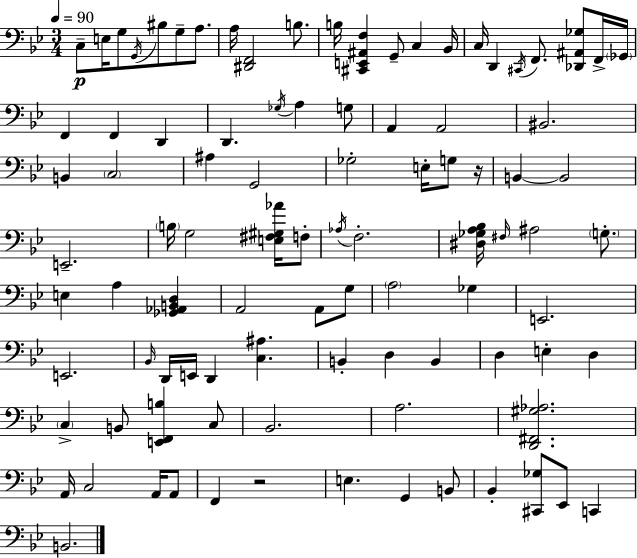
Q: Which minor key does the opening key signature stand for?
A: G minor